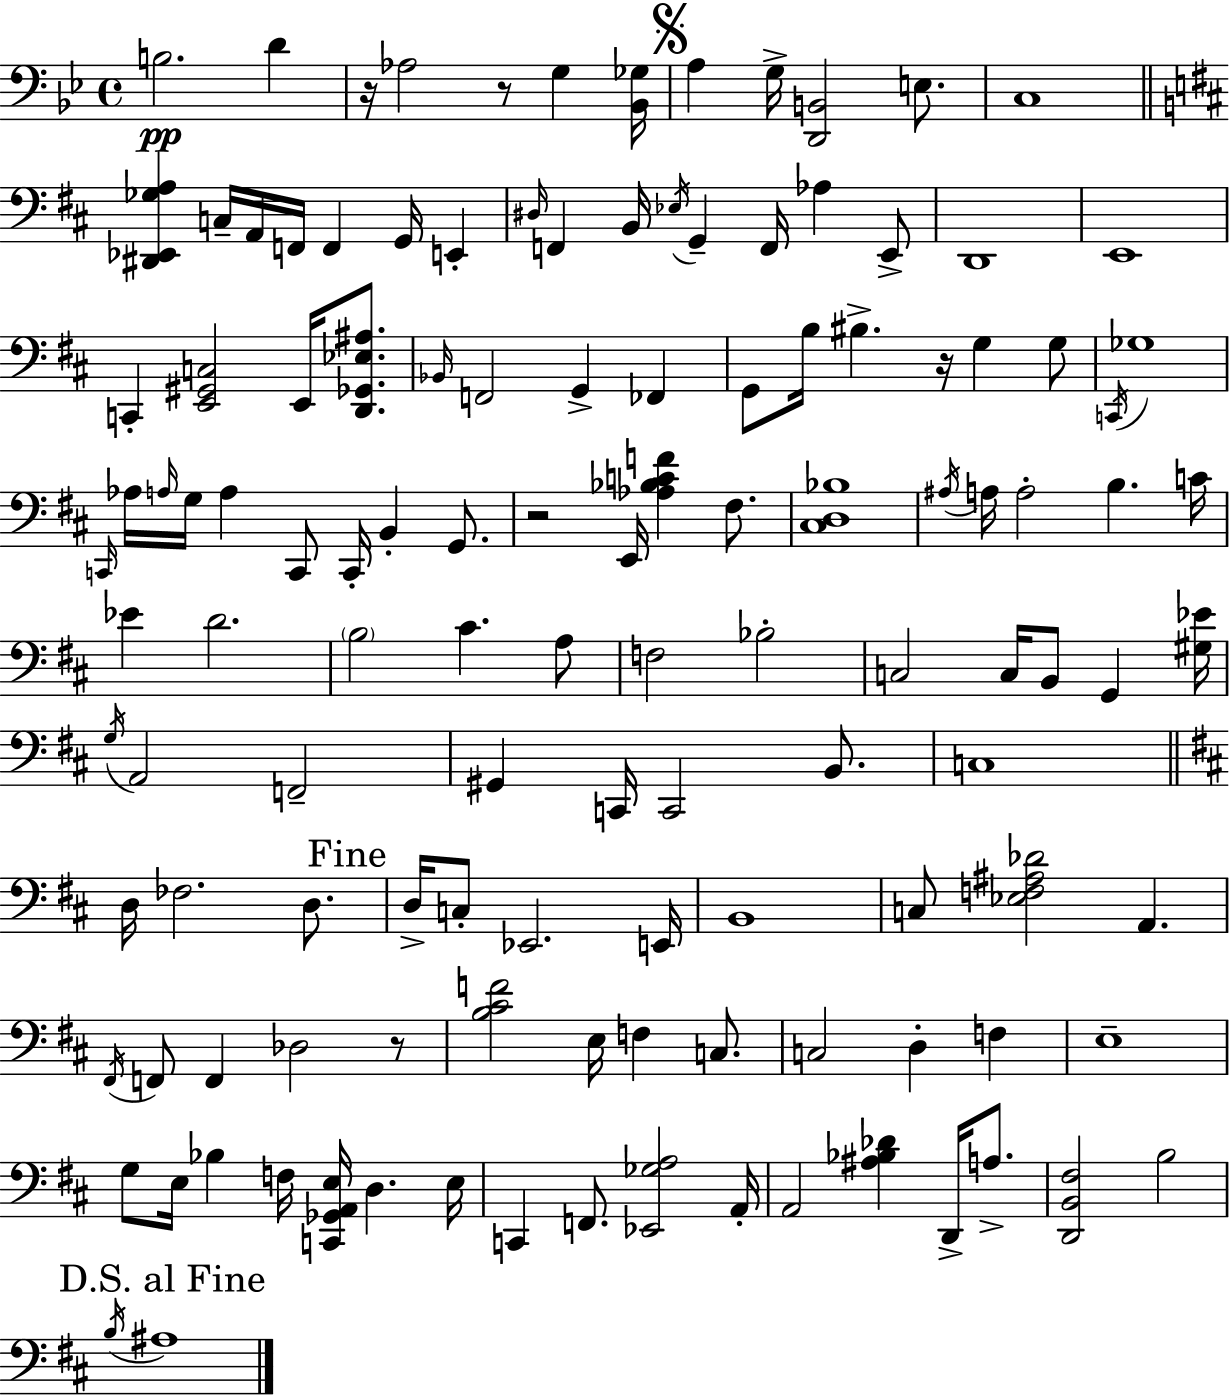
{
  \clef bass
  \time 4/4
  \defaultTimeSignature
  \key g \minor
  b2.\pp d'4 | r16 aes2 r8 g4 <bes, ges>16 | \mark \markup { \musicglyph "scripts.segno" } a4 g16-> <d, b,>2 e8. | c1 | \break \bar "||" \break \key b \minor <dis, ees, ges a>4 c16-- a,16 f,16 f,4 g,16 e,4-. | \grace { dis16 } f,4 b,16 \acciaccatura { ees16 } g,4-- f,16 aes4 e,8-> | d,1 | e,1 | \break c,4-. <e, gis, c>2 e,16 <d, ges, ees ais>8. | \grace { bes,16 } f,2 g,4-> fes,4 | g,8 b16 bis4.-> r16 g4 g8 | \acciaccatura { c,16 } ges1 | \break \grace { c,16 } aes16 \grace { a16 } g16 a4 c,8 c,16-. b,4-. g,8. | r2 e,16 <aes bes c' f'>4 fis8. | <cis d bes>1 | \acciaccatura { ais16 } a16 a2-. b4. c'16 | \break ees'4 d'2. | \parenthesize b2 cis'4. a8 | f2 bes2-. | c2 c16 b,8 g,4 <gis ees'>16 | \break \acciaccatura { g16 } a,2 f,2-- | gis,4 c,16 c,2 b,8. | c1 | \bar "||" \break \key b \minor d16 fes2. d8. | \once \override Score.RehearsalMark.break-visibility = #begin-of-line-invisible \once \override Score.RehearsalMark.self-alignment-X = #RIGHT \mark "Fine" d16-> c8-. ees,2. e,16 | b,1 | c8 <ees f ais des'>2 a,4. | \break \acciaccatura { fis,16 } f,8 f,4 des2 r8 | <b cis' f'>2 e16 f4 c8. | c2 d4-. f4 | e1-- | \break g8 e16 bes4 f16 <c, ges, a, e>16 d4. e16 | c,4 f,8. <ees, ges a>2 a,16-. | a,2 <ais bes des'>4 d,16-> a8.-> | <d, b, fis>2 b2 | \break \acciaccatura { b16 } ais1 | \once \override Score.RehearsalMark.break-visibility = #begin-of-line-invisible \once \override Score.RehearsalMark.self-alignment-X = #RIGHT \mark "D.S. al Fine" \bar "|."
}